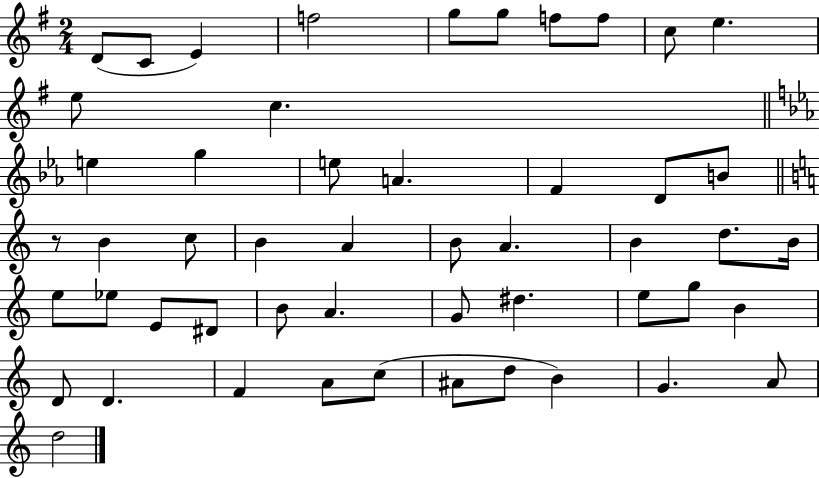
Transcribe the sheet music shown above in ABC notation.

X:1
T:
M:2/4
L:1/8
K:G
(D C E2) | =f4 | g g =f =f | c e3 |
e c3 ||
K:Eb
=e2 g2 | =e =A3 | F2 D =B ||
K:Am
z B2 c | B2 A2 | B A3 | B2 d3/2 B/2 |
e _e =E ^D | B A3 | G ^d3 | e g B2 |
D D3 | F2 A (c | ^A d B2) | G3 A |
d4 |]